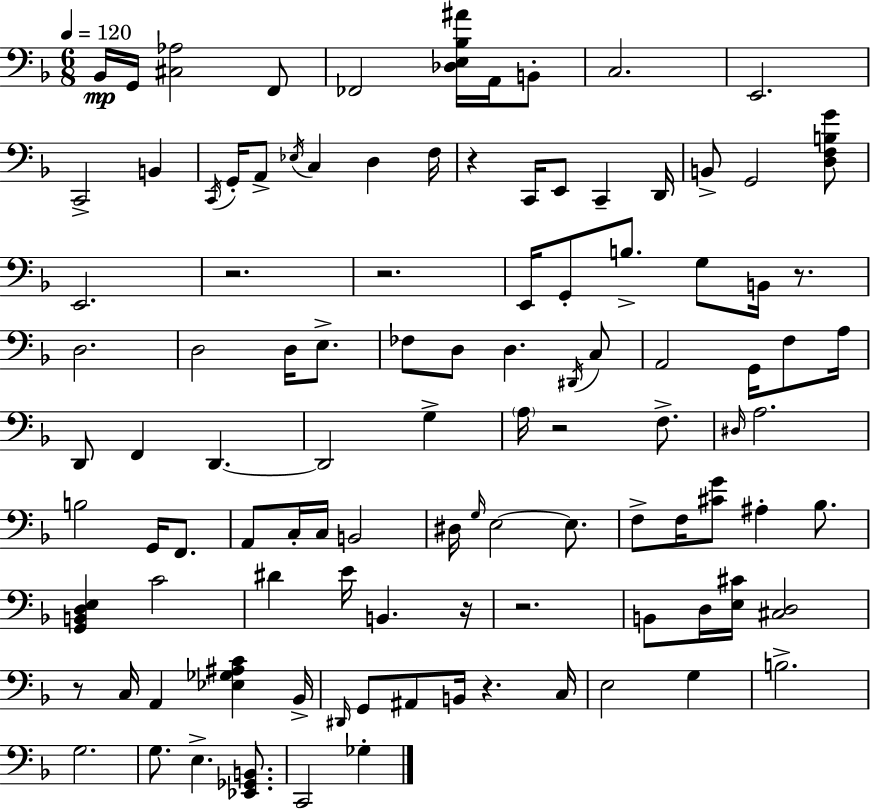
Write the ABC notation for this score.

X:1
T:
M:6/8
L:1/8
Q:1/4=120
K:F clef=bass
!mp!B,,/2 G,,/2 [^C,_A,]4 F,, | _F,,4 [_D,E,B,^A]/2 =A,,/2 .=B,, | C,6 | E,,6 |
!accent!C,,4 =B,,2 | {/C,,/2} .G,,/2 !accent!A,, {/_E,/2} C,2 D,2 F,/2 | z2 C,,/2 E,, !tenuto!C,,2 D,,/2 | !accent!=B,, G,,4 [D,F,=B,G] |
E,,6 | z6 | z6 | E,,/2 .G,, !accent!=B,3/2 G, =B,,/2 z3/2 |
D,6 | D,4 D,/2 !accent!E,3/2 | _F, D, D,3 {/^D,,/2} C, | A,,4 G,,/2 F, A,/2 |
D,, F,,2 D,,3- | D,,4 !accent!G,2 | A,/2 z4 !accent!F,3/2 | {^D,/2} A,6 |
=B,4 G,,/2 F,,3/2 | A,, .C,/2 C,/2 =B,,4 | ^D,/2 {G,/2} E,4- E,3/2 | !accent!F, F,/2 [^CG] .^A,2 B,3/2 |
[G,,=B,,D,E,]2 C4 | ^D2 E/2 =B,,3 z/2 | z6 | =B,, D,/2 [E,^C]/2 [^C,D,]4 |
z C,/2 A,,2 [_E,_G,^A,C]2 !accent!B,,/2 | {^D,,/2} G,, ^A,, =B,,/2 z3 C,/2 | E,4 G,2 | !accent!=B,6 |
G,6 | G,3/2 !accent!E,3 [_E,,_G,,=B,,]3/2 | C,,4 ._G,2 |]